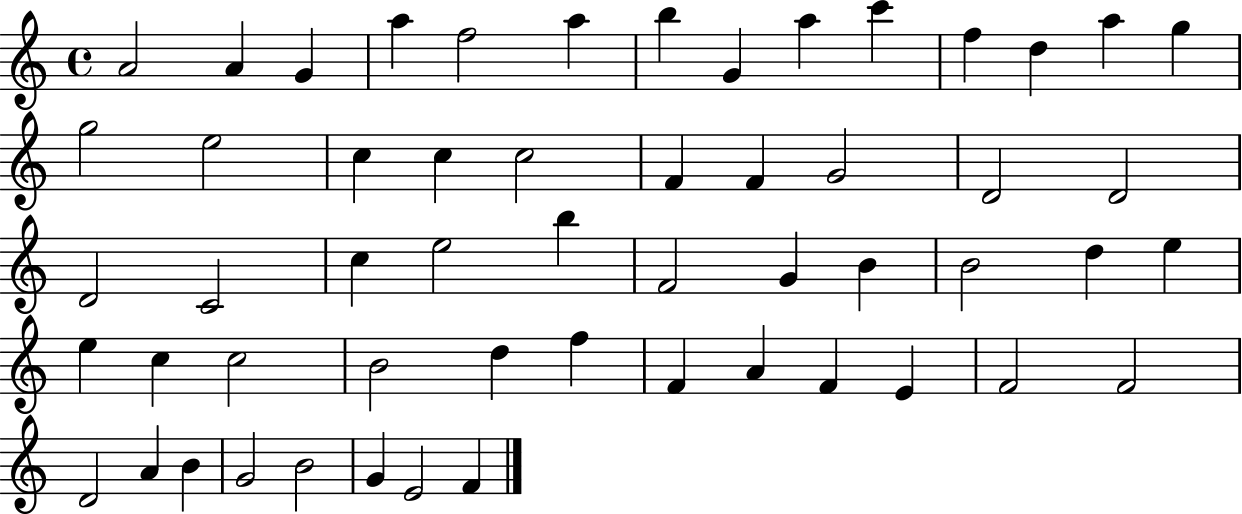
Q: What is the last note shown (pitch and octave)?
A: F4